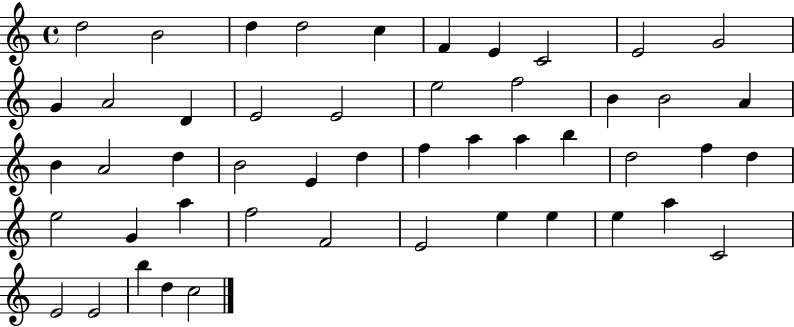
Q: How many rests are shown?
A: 0